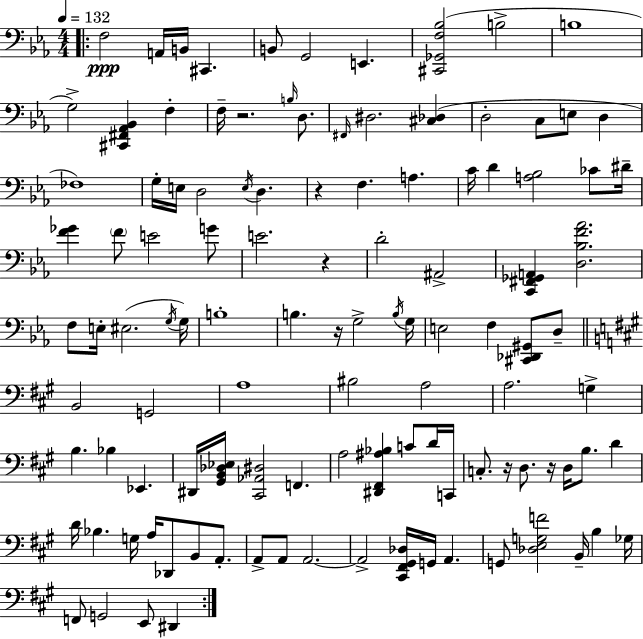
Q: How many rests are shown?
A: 6